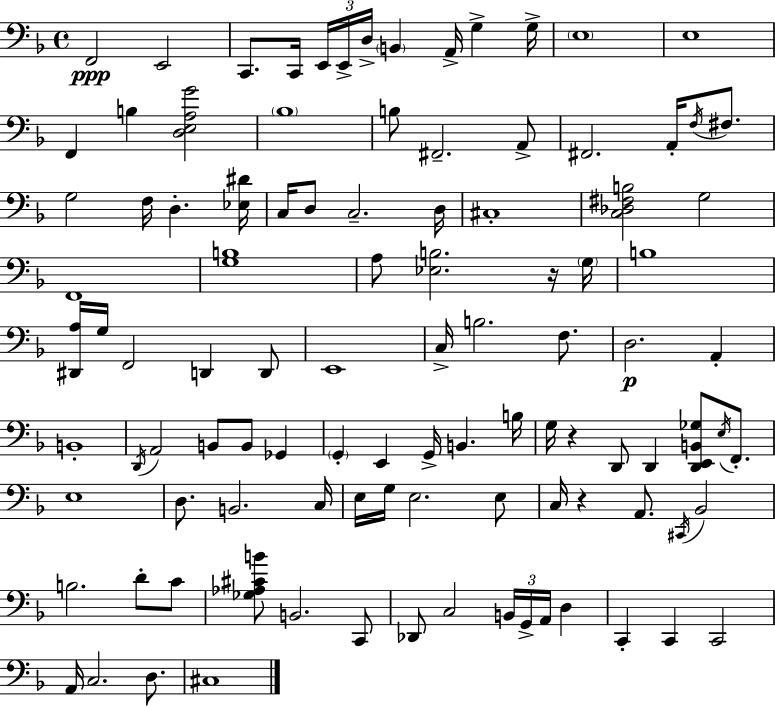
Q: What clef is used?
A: bass